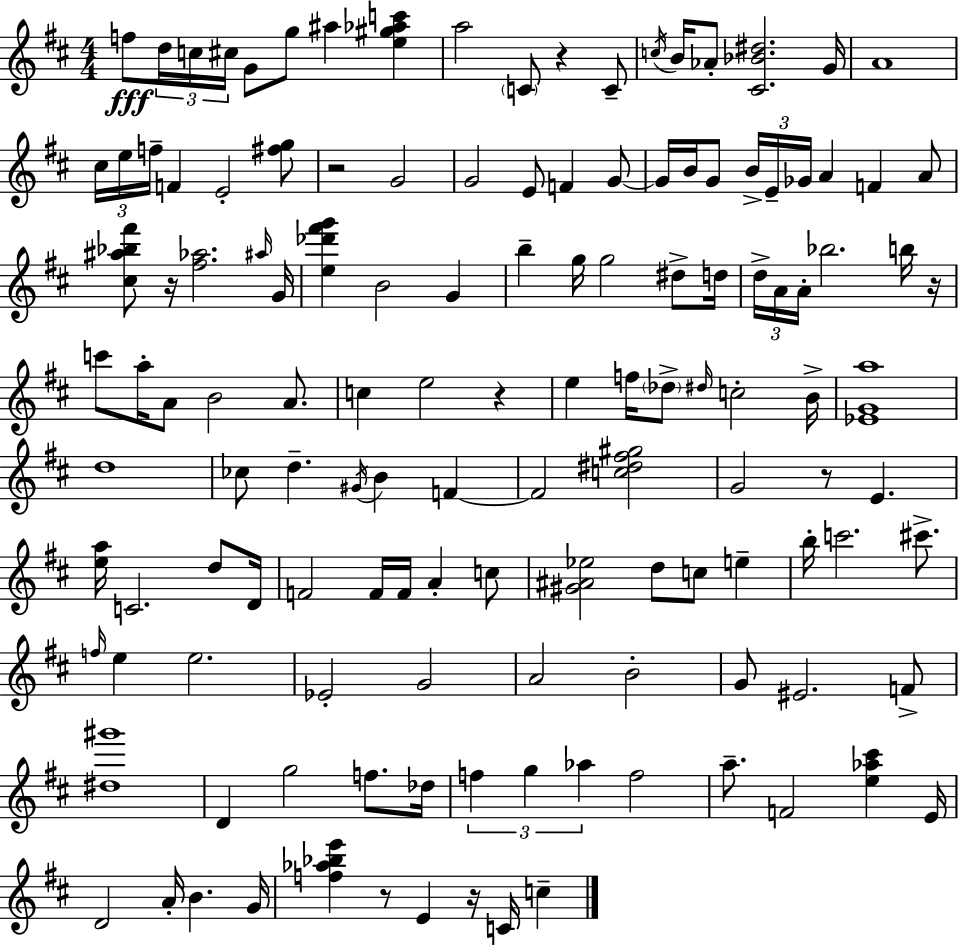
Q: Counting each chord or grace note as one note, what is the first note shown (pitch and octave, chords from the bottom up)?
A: F5